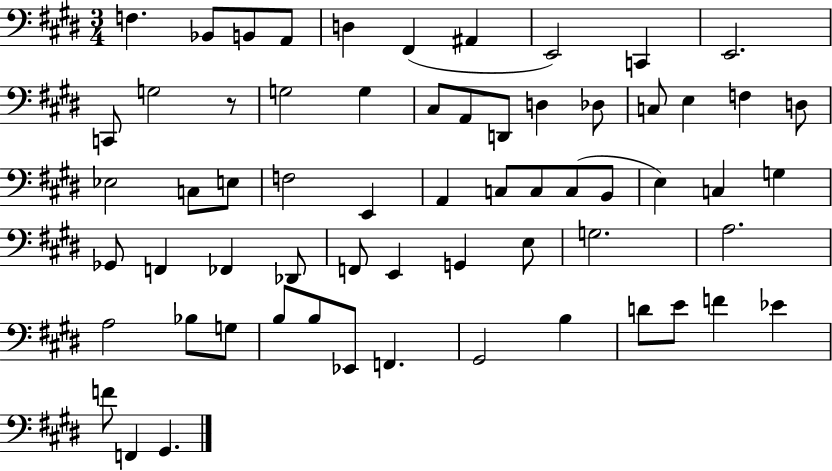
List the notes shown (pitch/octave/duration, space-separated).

F3/q. Bb2/e B2/e A2/e D3/q F#2/q A#2/q E2/h C2/q E2/h. C2/e G3/h R/e G3/h G3/q C#3/e A2/e D2/e D3/q Db3/e C3/e E3/q F3/q D3/e Eb3/h C3/e E3/e F3/h E2/q A2/q C3/e C3/e C3/e B2/e E3/q C3/q G3/q Gb2/e F2/q Fb2/q Db2/e F2/e E2/q G2/q E3/e G3/h. A3/h. A3/h Bb3/e G3/e B3/e B3/e Eb2/e F2/q. G#2/h B3/q D4/e E4/e F4/q Eb4/q F4/e F2/q G#2/q.